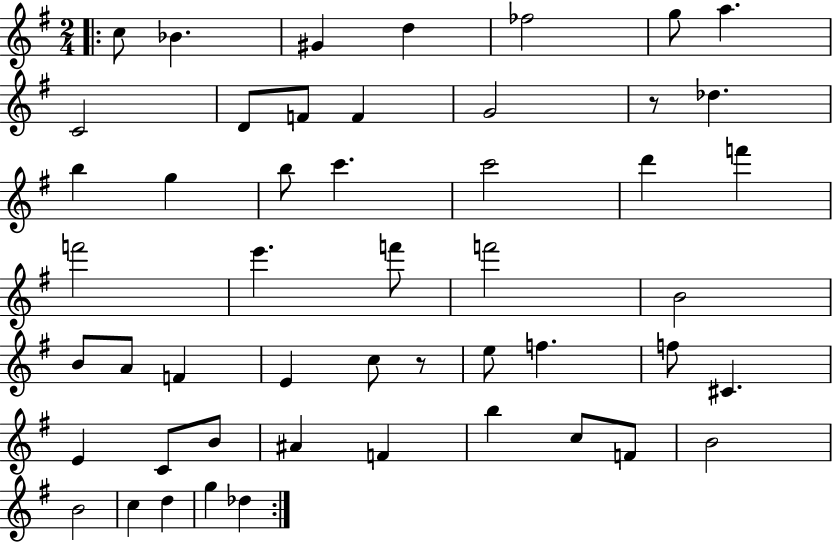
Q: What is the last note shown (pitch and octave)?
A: Db5